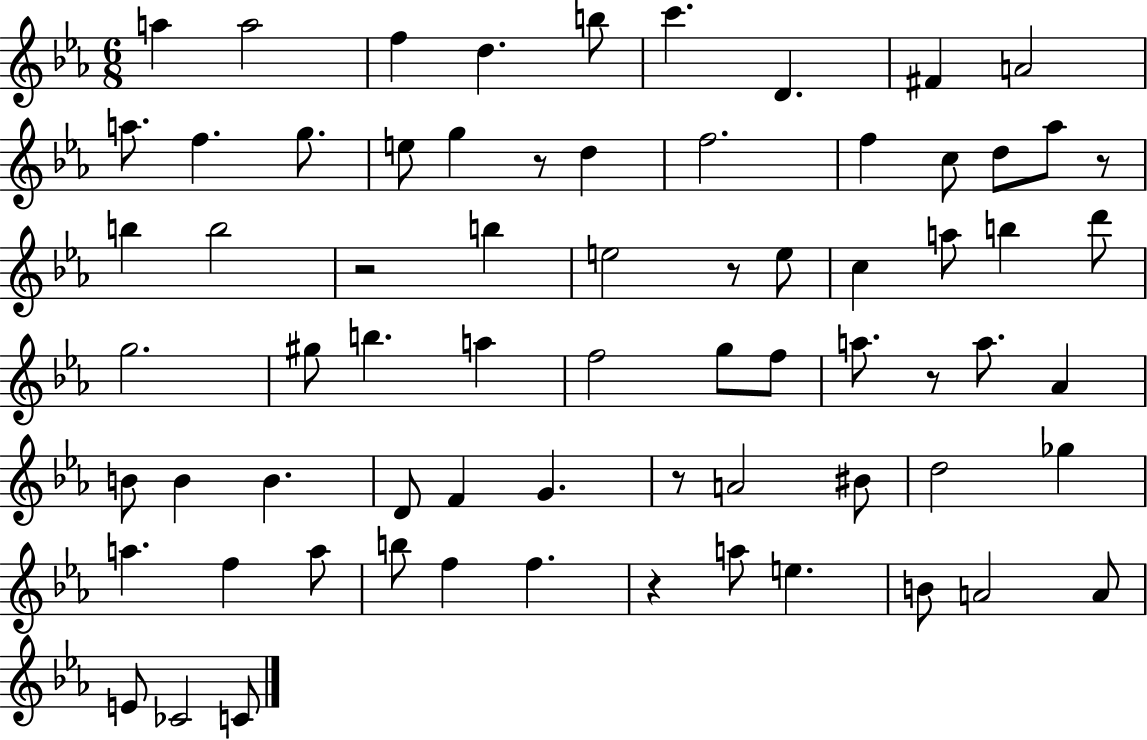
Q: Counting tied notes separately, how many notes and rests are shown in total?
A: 70